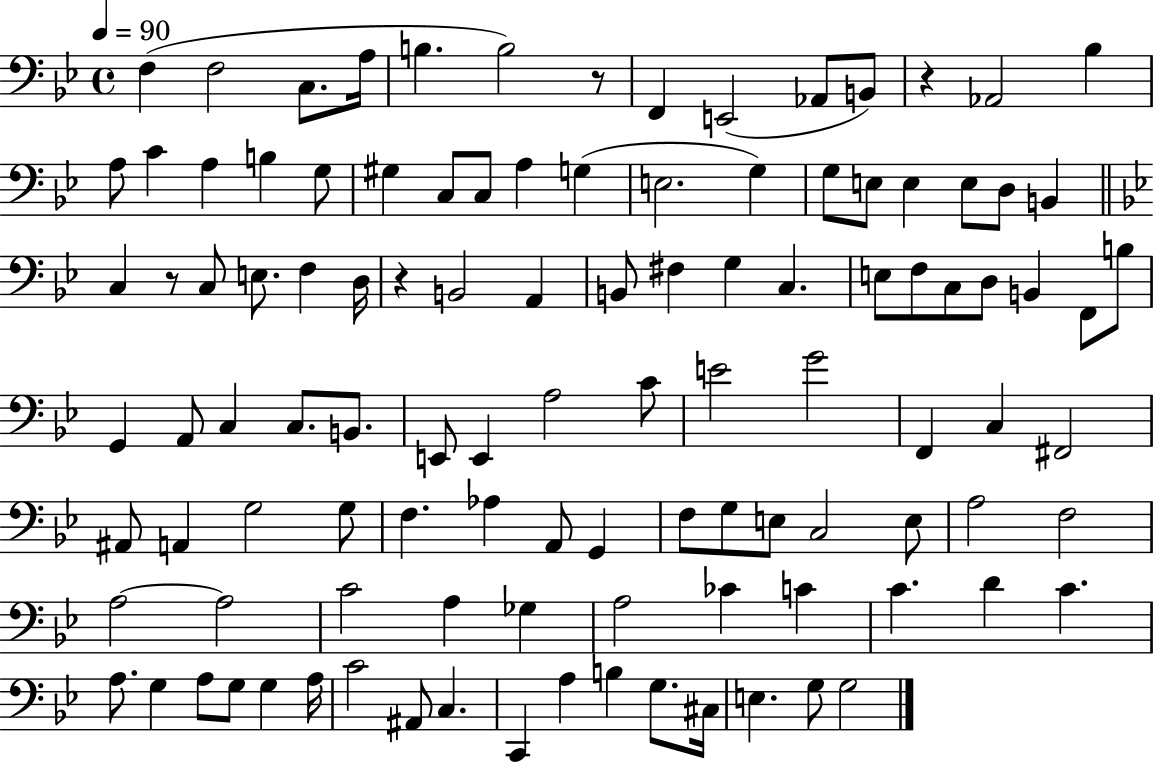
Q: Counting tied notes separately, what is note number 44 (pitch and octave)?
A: C3